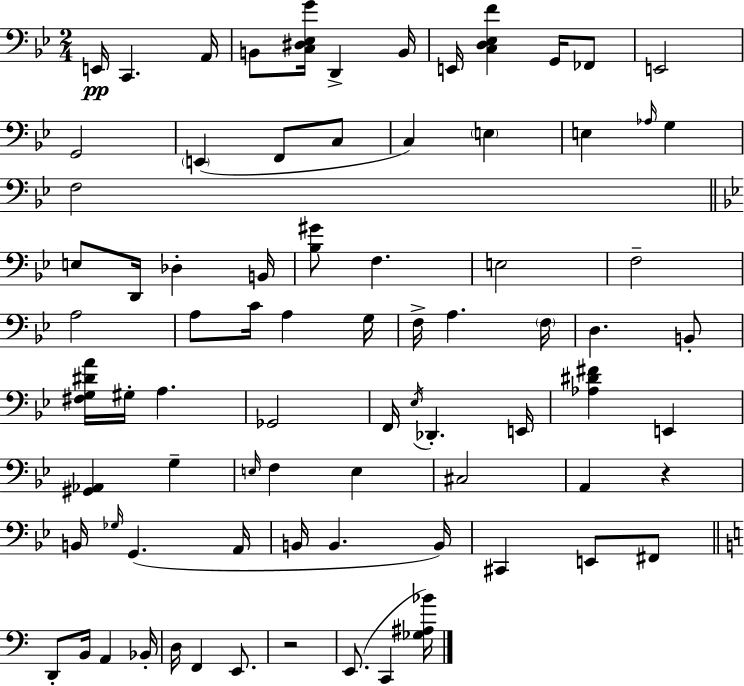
X:1
T:
M:2/4
L:1/8
K:Gm clef=bass
!pp!=E,,/2 C,,3 A,,/2 | =B,, [C,^D,E,G]/2 !accent!=D,,2 =B,,/2 | =E,,/2 [C,D,_E,F]2 G,,/2 _F,, | =E,,4 |
G,,4 | (=E,,2 F,, C, | C,2) =E,2 | =E,2 {_A,/2} G,2 |
F,4 ||
K:Bb clef=bass
=E, D,,/2 ._D,2 =B,,/2 | [B,^G] F,3 | =E,4 | !tenuto!F,4 |
A,4 | A, C/2 A,2 G,/2 | !accent!F,/2 A,3 F,/2 | D,3 .=B,, |
[^F,G,^DA]/2 .^G,/2 A,3 | _G,,4 | F,,/2 {/E,/2} ._D,,3 =E,,/2 | [_A,^D^F]2 =E,,2 |
[^G,,_A,,]2 !tenuto!=G,2 | {=E,/2} F,2 =E,2 | ^C,4 | A,,2 z2 |
=B,,/2 {_G,/2} (=G,,3 A,,/2 | =B,,/2 =B,,3 =B,,/2) | ^C,,2 =E,, ^F,, ||
K:C clef=bass
.D,, B,,/2 A,,2 ._B,,/2 | D,/2 F,,2 E,,3/2 | z4 | (E,,3/2 C,,2 [_G,^A,_B]/2) |]